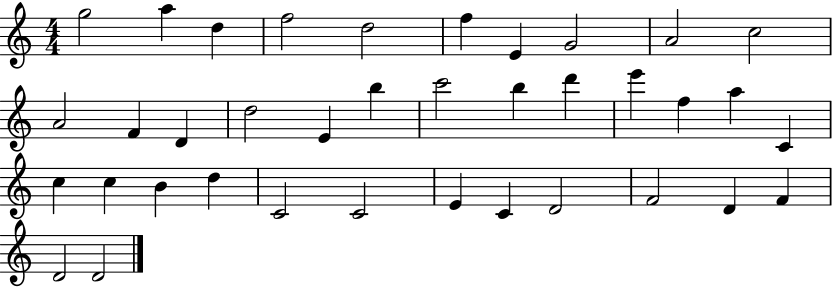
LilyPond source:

{
  \clef treble
  \numericTimeSignature
  \time 4/4
  \key c \major
  g''2 a''4 d''4 | f''2 d''2 | f''4 e'4 g'2 | a'2 c''2 | \break a'2 f'4 d'4 | d''2 e'4 b''4 | c'''2 b''4 d'''4 | e'''4 f''4 a''4 c'4 | \break c''4 c''4 b'4 d''4 | c'2 c'2 | e'4 c'4 d'2 | f'2 d'4 f'4 | \break d'2 d'2 | \bar "|."
}